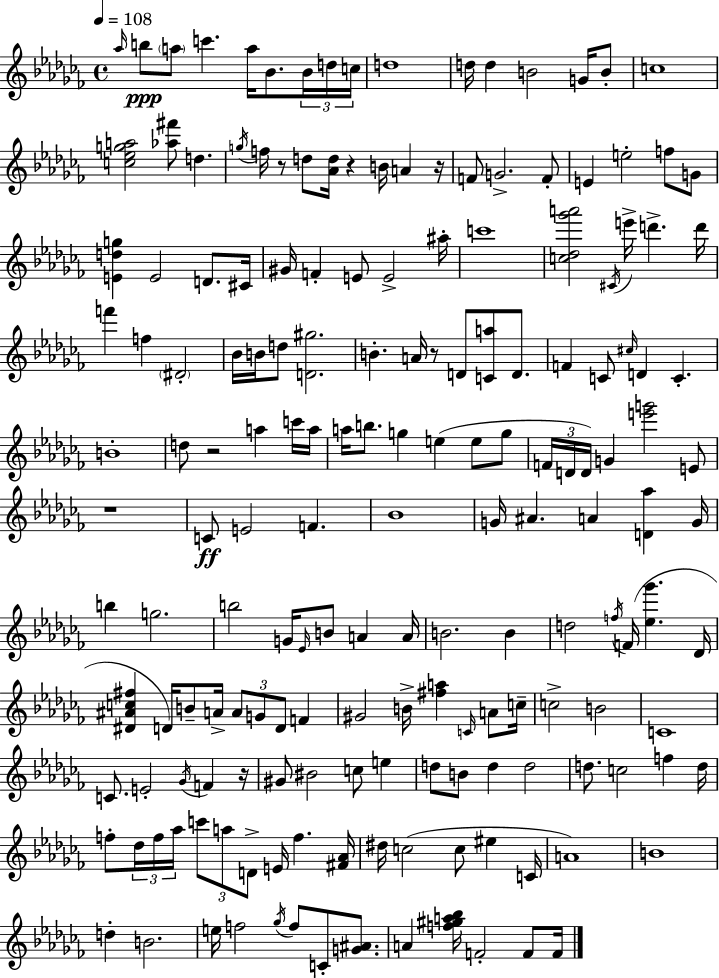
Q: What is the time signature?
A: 4/4